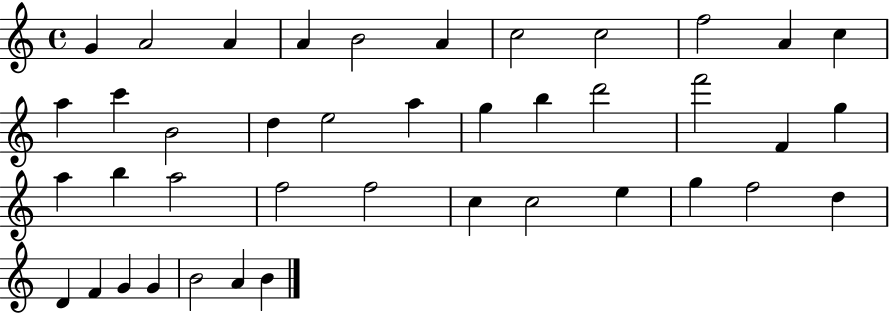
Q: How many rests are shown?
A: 0